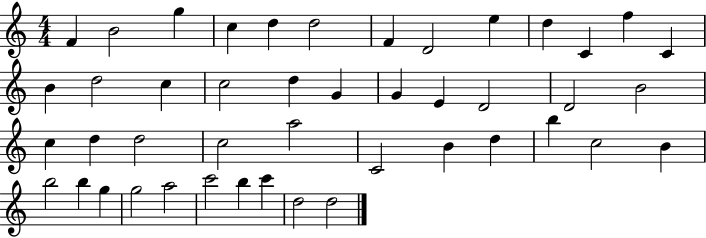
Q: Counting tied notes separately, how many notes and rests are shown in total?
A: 45